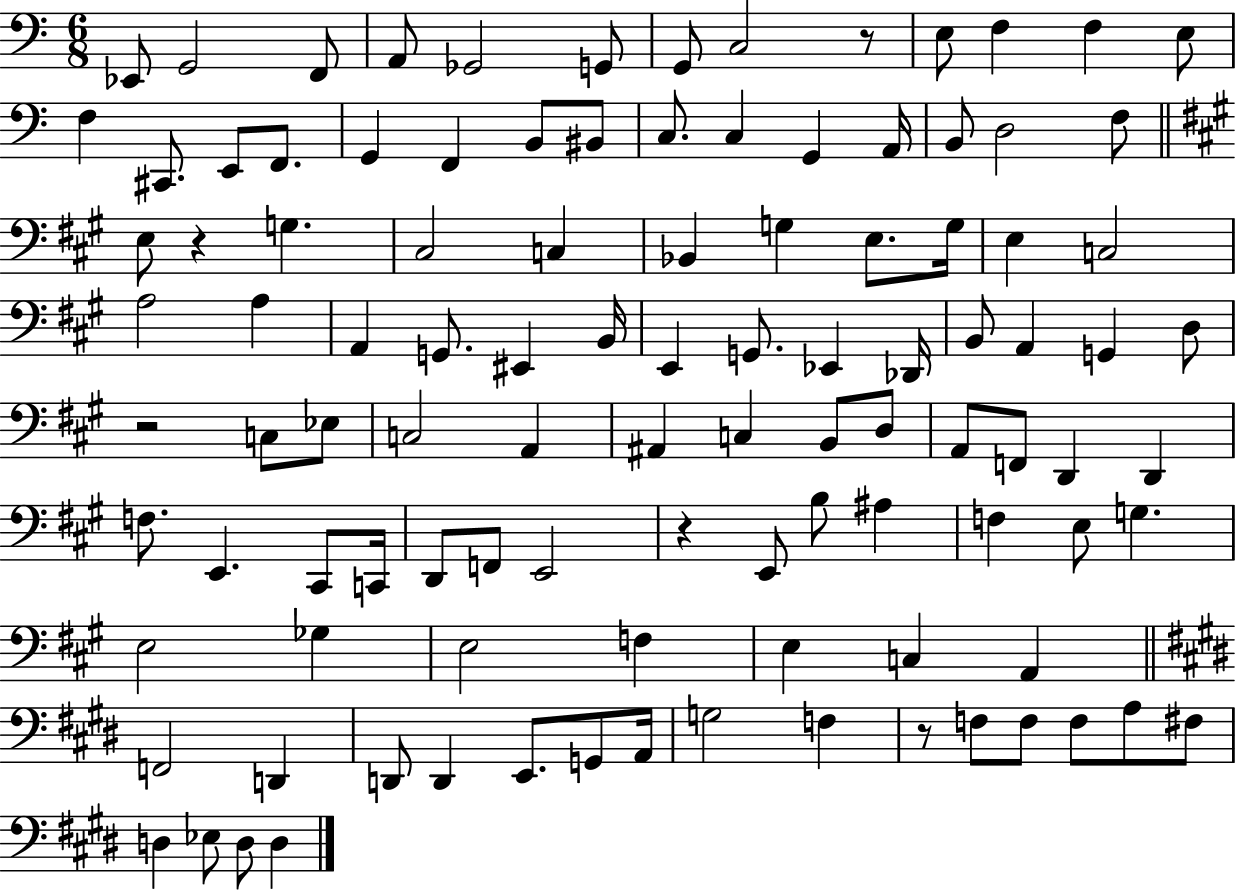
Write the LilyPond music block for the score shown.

{
  \clef bass
  \numericTimeSignature
  \time 6/8
  \key c \major
  ees,8 g,2 f,8 | a,8 ges,2 g,8 | g,8 c2 r8 | e8 f4 f4 e8 | \break f4 cis,8. e,8 f,8. | g,4 f,4 b,8 bis,8 | c8. c4 g,4 a,16 | b,8 d2 f8 | \break \bar "||" \break \key a \major e8 r4 g4. | cis2 c4 | bes,4 g4 e8. g16 | e4 c2 | \break a2 a4 | a,4 g,8. eis,4 b,16 | e,4 g,8. ees,4 des,16 | b,8 a,4 g,4 d8 | \break r2 c8 ees8 | c2 a,4 | ais,4 c4 b,8 d8 | a,8 f,8 d,4 d,4 | \break f8. e,4. cis,8 c,16 | d,8 f,8 e,2 | r4 e,8 b8 ais4 | f4 e8 g4. | \break e2 ges4 | e2 f4 | e4 c4 a,4 | \bar "||" \break \key e \major f,2 d,4 | d,8 d,4 e,8. g,8 a,16 | g2 f4 | r8 f8 f8 f8 a8 fis8 | \break d4 ees8 d8 d4 | \bar "|."
}